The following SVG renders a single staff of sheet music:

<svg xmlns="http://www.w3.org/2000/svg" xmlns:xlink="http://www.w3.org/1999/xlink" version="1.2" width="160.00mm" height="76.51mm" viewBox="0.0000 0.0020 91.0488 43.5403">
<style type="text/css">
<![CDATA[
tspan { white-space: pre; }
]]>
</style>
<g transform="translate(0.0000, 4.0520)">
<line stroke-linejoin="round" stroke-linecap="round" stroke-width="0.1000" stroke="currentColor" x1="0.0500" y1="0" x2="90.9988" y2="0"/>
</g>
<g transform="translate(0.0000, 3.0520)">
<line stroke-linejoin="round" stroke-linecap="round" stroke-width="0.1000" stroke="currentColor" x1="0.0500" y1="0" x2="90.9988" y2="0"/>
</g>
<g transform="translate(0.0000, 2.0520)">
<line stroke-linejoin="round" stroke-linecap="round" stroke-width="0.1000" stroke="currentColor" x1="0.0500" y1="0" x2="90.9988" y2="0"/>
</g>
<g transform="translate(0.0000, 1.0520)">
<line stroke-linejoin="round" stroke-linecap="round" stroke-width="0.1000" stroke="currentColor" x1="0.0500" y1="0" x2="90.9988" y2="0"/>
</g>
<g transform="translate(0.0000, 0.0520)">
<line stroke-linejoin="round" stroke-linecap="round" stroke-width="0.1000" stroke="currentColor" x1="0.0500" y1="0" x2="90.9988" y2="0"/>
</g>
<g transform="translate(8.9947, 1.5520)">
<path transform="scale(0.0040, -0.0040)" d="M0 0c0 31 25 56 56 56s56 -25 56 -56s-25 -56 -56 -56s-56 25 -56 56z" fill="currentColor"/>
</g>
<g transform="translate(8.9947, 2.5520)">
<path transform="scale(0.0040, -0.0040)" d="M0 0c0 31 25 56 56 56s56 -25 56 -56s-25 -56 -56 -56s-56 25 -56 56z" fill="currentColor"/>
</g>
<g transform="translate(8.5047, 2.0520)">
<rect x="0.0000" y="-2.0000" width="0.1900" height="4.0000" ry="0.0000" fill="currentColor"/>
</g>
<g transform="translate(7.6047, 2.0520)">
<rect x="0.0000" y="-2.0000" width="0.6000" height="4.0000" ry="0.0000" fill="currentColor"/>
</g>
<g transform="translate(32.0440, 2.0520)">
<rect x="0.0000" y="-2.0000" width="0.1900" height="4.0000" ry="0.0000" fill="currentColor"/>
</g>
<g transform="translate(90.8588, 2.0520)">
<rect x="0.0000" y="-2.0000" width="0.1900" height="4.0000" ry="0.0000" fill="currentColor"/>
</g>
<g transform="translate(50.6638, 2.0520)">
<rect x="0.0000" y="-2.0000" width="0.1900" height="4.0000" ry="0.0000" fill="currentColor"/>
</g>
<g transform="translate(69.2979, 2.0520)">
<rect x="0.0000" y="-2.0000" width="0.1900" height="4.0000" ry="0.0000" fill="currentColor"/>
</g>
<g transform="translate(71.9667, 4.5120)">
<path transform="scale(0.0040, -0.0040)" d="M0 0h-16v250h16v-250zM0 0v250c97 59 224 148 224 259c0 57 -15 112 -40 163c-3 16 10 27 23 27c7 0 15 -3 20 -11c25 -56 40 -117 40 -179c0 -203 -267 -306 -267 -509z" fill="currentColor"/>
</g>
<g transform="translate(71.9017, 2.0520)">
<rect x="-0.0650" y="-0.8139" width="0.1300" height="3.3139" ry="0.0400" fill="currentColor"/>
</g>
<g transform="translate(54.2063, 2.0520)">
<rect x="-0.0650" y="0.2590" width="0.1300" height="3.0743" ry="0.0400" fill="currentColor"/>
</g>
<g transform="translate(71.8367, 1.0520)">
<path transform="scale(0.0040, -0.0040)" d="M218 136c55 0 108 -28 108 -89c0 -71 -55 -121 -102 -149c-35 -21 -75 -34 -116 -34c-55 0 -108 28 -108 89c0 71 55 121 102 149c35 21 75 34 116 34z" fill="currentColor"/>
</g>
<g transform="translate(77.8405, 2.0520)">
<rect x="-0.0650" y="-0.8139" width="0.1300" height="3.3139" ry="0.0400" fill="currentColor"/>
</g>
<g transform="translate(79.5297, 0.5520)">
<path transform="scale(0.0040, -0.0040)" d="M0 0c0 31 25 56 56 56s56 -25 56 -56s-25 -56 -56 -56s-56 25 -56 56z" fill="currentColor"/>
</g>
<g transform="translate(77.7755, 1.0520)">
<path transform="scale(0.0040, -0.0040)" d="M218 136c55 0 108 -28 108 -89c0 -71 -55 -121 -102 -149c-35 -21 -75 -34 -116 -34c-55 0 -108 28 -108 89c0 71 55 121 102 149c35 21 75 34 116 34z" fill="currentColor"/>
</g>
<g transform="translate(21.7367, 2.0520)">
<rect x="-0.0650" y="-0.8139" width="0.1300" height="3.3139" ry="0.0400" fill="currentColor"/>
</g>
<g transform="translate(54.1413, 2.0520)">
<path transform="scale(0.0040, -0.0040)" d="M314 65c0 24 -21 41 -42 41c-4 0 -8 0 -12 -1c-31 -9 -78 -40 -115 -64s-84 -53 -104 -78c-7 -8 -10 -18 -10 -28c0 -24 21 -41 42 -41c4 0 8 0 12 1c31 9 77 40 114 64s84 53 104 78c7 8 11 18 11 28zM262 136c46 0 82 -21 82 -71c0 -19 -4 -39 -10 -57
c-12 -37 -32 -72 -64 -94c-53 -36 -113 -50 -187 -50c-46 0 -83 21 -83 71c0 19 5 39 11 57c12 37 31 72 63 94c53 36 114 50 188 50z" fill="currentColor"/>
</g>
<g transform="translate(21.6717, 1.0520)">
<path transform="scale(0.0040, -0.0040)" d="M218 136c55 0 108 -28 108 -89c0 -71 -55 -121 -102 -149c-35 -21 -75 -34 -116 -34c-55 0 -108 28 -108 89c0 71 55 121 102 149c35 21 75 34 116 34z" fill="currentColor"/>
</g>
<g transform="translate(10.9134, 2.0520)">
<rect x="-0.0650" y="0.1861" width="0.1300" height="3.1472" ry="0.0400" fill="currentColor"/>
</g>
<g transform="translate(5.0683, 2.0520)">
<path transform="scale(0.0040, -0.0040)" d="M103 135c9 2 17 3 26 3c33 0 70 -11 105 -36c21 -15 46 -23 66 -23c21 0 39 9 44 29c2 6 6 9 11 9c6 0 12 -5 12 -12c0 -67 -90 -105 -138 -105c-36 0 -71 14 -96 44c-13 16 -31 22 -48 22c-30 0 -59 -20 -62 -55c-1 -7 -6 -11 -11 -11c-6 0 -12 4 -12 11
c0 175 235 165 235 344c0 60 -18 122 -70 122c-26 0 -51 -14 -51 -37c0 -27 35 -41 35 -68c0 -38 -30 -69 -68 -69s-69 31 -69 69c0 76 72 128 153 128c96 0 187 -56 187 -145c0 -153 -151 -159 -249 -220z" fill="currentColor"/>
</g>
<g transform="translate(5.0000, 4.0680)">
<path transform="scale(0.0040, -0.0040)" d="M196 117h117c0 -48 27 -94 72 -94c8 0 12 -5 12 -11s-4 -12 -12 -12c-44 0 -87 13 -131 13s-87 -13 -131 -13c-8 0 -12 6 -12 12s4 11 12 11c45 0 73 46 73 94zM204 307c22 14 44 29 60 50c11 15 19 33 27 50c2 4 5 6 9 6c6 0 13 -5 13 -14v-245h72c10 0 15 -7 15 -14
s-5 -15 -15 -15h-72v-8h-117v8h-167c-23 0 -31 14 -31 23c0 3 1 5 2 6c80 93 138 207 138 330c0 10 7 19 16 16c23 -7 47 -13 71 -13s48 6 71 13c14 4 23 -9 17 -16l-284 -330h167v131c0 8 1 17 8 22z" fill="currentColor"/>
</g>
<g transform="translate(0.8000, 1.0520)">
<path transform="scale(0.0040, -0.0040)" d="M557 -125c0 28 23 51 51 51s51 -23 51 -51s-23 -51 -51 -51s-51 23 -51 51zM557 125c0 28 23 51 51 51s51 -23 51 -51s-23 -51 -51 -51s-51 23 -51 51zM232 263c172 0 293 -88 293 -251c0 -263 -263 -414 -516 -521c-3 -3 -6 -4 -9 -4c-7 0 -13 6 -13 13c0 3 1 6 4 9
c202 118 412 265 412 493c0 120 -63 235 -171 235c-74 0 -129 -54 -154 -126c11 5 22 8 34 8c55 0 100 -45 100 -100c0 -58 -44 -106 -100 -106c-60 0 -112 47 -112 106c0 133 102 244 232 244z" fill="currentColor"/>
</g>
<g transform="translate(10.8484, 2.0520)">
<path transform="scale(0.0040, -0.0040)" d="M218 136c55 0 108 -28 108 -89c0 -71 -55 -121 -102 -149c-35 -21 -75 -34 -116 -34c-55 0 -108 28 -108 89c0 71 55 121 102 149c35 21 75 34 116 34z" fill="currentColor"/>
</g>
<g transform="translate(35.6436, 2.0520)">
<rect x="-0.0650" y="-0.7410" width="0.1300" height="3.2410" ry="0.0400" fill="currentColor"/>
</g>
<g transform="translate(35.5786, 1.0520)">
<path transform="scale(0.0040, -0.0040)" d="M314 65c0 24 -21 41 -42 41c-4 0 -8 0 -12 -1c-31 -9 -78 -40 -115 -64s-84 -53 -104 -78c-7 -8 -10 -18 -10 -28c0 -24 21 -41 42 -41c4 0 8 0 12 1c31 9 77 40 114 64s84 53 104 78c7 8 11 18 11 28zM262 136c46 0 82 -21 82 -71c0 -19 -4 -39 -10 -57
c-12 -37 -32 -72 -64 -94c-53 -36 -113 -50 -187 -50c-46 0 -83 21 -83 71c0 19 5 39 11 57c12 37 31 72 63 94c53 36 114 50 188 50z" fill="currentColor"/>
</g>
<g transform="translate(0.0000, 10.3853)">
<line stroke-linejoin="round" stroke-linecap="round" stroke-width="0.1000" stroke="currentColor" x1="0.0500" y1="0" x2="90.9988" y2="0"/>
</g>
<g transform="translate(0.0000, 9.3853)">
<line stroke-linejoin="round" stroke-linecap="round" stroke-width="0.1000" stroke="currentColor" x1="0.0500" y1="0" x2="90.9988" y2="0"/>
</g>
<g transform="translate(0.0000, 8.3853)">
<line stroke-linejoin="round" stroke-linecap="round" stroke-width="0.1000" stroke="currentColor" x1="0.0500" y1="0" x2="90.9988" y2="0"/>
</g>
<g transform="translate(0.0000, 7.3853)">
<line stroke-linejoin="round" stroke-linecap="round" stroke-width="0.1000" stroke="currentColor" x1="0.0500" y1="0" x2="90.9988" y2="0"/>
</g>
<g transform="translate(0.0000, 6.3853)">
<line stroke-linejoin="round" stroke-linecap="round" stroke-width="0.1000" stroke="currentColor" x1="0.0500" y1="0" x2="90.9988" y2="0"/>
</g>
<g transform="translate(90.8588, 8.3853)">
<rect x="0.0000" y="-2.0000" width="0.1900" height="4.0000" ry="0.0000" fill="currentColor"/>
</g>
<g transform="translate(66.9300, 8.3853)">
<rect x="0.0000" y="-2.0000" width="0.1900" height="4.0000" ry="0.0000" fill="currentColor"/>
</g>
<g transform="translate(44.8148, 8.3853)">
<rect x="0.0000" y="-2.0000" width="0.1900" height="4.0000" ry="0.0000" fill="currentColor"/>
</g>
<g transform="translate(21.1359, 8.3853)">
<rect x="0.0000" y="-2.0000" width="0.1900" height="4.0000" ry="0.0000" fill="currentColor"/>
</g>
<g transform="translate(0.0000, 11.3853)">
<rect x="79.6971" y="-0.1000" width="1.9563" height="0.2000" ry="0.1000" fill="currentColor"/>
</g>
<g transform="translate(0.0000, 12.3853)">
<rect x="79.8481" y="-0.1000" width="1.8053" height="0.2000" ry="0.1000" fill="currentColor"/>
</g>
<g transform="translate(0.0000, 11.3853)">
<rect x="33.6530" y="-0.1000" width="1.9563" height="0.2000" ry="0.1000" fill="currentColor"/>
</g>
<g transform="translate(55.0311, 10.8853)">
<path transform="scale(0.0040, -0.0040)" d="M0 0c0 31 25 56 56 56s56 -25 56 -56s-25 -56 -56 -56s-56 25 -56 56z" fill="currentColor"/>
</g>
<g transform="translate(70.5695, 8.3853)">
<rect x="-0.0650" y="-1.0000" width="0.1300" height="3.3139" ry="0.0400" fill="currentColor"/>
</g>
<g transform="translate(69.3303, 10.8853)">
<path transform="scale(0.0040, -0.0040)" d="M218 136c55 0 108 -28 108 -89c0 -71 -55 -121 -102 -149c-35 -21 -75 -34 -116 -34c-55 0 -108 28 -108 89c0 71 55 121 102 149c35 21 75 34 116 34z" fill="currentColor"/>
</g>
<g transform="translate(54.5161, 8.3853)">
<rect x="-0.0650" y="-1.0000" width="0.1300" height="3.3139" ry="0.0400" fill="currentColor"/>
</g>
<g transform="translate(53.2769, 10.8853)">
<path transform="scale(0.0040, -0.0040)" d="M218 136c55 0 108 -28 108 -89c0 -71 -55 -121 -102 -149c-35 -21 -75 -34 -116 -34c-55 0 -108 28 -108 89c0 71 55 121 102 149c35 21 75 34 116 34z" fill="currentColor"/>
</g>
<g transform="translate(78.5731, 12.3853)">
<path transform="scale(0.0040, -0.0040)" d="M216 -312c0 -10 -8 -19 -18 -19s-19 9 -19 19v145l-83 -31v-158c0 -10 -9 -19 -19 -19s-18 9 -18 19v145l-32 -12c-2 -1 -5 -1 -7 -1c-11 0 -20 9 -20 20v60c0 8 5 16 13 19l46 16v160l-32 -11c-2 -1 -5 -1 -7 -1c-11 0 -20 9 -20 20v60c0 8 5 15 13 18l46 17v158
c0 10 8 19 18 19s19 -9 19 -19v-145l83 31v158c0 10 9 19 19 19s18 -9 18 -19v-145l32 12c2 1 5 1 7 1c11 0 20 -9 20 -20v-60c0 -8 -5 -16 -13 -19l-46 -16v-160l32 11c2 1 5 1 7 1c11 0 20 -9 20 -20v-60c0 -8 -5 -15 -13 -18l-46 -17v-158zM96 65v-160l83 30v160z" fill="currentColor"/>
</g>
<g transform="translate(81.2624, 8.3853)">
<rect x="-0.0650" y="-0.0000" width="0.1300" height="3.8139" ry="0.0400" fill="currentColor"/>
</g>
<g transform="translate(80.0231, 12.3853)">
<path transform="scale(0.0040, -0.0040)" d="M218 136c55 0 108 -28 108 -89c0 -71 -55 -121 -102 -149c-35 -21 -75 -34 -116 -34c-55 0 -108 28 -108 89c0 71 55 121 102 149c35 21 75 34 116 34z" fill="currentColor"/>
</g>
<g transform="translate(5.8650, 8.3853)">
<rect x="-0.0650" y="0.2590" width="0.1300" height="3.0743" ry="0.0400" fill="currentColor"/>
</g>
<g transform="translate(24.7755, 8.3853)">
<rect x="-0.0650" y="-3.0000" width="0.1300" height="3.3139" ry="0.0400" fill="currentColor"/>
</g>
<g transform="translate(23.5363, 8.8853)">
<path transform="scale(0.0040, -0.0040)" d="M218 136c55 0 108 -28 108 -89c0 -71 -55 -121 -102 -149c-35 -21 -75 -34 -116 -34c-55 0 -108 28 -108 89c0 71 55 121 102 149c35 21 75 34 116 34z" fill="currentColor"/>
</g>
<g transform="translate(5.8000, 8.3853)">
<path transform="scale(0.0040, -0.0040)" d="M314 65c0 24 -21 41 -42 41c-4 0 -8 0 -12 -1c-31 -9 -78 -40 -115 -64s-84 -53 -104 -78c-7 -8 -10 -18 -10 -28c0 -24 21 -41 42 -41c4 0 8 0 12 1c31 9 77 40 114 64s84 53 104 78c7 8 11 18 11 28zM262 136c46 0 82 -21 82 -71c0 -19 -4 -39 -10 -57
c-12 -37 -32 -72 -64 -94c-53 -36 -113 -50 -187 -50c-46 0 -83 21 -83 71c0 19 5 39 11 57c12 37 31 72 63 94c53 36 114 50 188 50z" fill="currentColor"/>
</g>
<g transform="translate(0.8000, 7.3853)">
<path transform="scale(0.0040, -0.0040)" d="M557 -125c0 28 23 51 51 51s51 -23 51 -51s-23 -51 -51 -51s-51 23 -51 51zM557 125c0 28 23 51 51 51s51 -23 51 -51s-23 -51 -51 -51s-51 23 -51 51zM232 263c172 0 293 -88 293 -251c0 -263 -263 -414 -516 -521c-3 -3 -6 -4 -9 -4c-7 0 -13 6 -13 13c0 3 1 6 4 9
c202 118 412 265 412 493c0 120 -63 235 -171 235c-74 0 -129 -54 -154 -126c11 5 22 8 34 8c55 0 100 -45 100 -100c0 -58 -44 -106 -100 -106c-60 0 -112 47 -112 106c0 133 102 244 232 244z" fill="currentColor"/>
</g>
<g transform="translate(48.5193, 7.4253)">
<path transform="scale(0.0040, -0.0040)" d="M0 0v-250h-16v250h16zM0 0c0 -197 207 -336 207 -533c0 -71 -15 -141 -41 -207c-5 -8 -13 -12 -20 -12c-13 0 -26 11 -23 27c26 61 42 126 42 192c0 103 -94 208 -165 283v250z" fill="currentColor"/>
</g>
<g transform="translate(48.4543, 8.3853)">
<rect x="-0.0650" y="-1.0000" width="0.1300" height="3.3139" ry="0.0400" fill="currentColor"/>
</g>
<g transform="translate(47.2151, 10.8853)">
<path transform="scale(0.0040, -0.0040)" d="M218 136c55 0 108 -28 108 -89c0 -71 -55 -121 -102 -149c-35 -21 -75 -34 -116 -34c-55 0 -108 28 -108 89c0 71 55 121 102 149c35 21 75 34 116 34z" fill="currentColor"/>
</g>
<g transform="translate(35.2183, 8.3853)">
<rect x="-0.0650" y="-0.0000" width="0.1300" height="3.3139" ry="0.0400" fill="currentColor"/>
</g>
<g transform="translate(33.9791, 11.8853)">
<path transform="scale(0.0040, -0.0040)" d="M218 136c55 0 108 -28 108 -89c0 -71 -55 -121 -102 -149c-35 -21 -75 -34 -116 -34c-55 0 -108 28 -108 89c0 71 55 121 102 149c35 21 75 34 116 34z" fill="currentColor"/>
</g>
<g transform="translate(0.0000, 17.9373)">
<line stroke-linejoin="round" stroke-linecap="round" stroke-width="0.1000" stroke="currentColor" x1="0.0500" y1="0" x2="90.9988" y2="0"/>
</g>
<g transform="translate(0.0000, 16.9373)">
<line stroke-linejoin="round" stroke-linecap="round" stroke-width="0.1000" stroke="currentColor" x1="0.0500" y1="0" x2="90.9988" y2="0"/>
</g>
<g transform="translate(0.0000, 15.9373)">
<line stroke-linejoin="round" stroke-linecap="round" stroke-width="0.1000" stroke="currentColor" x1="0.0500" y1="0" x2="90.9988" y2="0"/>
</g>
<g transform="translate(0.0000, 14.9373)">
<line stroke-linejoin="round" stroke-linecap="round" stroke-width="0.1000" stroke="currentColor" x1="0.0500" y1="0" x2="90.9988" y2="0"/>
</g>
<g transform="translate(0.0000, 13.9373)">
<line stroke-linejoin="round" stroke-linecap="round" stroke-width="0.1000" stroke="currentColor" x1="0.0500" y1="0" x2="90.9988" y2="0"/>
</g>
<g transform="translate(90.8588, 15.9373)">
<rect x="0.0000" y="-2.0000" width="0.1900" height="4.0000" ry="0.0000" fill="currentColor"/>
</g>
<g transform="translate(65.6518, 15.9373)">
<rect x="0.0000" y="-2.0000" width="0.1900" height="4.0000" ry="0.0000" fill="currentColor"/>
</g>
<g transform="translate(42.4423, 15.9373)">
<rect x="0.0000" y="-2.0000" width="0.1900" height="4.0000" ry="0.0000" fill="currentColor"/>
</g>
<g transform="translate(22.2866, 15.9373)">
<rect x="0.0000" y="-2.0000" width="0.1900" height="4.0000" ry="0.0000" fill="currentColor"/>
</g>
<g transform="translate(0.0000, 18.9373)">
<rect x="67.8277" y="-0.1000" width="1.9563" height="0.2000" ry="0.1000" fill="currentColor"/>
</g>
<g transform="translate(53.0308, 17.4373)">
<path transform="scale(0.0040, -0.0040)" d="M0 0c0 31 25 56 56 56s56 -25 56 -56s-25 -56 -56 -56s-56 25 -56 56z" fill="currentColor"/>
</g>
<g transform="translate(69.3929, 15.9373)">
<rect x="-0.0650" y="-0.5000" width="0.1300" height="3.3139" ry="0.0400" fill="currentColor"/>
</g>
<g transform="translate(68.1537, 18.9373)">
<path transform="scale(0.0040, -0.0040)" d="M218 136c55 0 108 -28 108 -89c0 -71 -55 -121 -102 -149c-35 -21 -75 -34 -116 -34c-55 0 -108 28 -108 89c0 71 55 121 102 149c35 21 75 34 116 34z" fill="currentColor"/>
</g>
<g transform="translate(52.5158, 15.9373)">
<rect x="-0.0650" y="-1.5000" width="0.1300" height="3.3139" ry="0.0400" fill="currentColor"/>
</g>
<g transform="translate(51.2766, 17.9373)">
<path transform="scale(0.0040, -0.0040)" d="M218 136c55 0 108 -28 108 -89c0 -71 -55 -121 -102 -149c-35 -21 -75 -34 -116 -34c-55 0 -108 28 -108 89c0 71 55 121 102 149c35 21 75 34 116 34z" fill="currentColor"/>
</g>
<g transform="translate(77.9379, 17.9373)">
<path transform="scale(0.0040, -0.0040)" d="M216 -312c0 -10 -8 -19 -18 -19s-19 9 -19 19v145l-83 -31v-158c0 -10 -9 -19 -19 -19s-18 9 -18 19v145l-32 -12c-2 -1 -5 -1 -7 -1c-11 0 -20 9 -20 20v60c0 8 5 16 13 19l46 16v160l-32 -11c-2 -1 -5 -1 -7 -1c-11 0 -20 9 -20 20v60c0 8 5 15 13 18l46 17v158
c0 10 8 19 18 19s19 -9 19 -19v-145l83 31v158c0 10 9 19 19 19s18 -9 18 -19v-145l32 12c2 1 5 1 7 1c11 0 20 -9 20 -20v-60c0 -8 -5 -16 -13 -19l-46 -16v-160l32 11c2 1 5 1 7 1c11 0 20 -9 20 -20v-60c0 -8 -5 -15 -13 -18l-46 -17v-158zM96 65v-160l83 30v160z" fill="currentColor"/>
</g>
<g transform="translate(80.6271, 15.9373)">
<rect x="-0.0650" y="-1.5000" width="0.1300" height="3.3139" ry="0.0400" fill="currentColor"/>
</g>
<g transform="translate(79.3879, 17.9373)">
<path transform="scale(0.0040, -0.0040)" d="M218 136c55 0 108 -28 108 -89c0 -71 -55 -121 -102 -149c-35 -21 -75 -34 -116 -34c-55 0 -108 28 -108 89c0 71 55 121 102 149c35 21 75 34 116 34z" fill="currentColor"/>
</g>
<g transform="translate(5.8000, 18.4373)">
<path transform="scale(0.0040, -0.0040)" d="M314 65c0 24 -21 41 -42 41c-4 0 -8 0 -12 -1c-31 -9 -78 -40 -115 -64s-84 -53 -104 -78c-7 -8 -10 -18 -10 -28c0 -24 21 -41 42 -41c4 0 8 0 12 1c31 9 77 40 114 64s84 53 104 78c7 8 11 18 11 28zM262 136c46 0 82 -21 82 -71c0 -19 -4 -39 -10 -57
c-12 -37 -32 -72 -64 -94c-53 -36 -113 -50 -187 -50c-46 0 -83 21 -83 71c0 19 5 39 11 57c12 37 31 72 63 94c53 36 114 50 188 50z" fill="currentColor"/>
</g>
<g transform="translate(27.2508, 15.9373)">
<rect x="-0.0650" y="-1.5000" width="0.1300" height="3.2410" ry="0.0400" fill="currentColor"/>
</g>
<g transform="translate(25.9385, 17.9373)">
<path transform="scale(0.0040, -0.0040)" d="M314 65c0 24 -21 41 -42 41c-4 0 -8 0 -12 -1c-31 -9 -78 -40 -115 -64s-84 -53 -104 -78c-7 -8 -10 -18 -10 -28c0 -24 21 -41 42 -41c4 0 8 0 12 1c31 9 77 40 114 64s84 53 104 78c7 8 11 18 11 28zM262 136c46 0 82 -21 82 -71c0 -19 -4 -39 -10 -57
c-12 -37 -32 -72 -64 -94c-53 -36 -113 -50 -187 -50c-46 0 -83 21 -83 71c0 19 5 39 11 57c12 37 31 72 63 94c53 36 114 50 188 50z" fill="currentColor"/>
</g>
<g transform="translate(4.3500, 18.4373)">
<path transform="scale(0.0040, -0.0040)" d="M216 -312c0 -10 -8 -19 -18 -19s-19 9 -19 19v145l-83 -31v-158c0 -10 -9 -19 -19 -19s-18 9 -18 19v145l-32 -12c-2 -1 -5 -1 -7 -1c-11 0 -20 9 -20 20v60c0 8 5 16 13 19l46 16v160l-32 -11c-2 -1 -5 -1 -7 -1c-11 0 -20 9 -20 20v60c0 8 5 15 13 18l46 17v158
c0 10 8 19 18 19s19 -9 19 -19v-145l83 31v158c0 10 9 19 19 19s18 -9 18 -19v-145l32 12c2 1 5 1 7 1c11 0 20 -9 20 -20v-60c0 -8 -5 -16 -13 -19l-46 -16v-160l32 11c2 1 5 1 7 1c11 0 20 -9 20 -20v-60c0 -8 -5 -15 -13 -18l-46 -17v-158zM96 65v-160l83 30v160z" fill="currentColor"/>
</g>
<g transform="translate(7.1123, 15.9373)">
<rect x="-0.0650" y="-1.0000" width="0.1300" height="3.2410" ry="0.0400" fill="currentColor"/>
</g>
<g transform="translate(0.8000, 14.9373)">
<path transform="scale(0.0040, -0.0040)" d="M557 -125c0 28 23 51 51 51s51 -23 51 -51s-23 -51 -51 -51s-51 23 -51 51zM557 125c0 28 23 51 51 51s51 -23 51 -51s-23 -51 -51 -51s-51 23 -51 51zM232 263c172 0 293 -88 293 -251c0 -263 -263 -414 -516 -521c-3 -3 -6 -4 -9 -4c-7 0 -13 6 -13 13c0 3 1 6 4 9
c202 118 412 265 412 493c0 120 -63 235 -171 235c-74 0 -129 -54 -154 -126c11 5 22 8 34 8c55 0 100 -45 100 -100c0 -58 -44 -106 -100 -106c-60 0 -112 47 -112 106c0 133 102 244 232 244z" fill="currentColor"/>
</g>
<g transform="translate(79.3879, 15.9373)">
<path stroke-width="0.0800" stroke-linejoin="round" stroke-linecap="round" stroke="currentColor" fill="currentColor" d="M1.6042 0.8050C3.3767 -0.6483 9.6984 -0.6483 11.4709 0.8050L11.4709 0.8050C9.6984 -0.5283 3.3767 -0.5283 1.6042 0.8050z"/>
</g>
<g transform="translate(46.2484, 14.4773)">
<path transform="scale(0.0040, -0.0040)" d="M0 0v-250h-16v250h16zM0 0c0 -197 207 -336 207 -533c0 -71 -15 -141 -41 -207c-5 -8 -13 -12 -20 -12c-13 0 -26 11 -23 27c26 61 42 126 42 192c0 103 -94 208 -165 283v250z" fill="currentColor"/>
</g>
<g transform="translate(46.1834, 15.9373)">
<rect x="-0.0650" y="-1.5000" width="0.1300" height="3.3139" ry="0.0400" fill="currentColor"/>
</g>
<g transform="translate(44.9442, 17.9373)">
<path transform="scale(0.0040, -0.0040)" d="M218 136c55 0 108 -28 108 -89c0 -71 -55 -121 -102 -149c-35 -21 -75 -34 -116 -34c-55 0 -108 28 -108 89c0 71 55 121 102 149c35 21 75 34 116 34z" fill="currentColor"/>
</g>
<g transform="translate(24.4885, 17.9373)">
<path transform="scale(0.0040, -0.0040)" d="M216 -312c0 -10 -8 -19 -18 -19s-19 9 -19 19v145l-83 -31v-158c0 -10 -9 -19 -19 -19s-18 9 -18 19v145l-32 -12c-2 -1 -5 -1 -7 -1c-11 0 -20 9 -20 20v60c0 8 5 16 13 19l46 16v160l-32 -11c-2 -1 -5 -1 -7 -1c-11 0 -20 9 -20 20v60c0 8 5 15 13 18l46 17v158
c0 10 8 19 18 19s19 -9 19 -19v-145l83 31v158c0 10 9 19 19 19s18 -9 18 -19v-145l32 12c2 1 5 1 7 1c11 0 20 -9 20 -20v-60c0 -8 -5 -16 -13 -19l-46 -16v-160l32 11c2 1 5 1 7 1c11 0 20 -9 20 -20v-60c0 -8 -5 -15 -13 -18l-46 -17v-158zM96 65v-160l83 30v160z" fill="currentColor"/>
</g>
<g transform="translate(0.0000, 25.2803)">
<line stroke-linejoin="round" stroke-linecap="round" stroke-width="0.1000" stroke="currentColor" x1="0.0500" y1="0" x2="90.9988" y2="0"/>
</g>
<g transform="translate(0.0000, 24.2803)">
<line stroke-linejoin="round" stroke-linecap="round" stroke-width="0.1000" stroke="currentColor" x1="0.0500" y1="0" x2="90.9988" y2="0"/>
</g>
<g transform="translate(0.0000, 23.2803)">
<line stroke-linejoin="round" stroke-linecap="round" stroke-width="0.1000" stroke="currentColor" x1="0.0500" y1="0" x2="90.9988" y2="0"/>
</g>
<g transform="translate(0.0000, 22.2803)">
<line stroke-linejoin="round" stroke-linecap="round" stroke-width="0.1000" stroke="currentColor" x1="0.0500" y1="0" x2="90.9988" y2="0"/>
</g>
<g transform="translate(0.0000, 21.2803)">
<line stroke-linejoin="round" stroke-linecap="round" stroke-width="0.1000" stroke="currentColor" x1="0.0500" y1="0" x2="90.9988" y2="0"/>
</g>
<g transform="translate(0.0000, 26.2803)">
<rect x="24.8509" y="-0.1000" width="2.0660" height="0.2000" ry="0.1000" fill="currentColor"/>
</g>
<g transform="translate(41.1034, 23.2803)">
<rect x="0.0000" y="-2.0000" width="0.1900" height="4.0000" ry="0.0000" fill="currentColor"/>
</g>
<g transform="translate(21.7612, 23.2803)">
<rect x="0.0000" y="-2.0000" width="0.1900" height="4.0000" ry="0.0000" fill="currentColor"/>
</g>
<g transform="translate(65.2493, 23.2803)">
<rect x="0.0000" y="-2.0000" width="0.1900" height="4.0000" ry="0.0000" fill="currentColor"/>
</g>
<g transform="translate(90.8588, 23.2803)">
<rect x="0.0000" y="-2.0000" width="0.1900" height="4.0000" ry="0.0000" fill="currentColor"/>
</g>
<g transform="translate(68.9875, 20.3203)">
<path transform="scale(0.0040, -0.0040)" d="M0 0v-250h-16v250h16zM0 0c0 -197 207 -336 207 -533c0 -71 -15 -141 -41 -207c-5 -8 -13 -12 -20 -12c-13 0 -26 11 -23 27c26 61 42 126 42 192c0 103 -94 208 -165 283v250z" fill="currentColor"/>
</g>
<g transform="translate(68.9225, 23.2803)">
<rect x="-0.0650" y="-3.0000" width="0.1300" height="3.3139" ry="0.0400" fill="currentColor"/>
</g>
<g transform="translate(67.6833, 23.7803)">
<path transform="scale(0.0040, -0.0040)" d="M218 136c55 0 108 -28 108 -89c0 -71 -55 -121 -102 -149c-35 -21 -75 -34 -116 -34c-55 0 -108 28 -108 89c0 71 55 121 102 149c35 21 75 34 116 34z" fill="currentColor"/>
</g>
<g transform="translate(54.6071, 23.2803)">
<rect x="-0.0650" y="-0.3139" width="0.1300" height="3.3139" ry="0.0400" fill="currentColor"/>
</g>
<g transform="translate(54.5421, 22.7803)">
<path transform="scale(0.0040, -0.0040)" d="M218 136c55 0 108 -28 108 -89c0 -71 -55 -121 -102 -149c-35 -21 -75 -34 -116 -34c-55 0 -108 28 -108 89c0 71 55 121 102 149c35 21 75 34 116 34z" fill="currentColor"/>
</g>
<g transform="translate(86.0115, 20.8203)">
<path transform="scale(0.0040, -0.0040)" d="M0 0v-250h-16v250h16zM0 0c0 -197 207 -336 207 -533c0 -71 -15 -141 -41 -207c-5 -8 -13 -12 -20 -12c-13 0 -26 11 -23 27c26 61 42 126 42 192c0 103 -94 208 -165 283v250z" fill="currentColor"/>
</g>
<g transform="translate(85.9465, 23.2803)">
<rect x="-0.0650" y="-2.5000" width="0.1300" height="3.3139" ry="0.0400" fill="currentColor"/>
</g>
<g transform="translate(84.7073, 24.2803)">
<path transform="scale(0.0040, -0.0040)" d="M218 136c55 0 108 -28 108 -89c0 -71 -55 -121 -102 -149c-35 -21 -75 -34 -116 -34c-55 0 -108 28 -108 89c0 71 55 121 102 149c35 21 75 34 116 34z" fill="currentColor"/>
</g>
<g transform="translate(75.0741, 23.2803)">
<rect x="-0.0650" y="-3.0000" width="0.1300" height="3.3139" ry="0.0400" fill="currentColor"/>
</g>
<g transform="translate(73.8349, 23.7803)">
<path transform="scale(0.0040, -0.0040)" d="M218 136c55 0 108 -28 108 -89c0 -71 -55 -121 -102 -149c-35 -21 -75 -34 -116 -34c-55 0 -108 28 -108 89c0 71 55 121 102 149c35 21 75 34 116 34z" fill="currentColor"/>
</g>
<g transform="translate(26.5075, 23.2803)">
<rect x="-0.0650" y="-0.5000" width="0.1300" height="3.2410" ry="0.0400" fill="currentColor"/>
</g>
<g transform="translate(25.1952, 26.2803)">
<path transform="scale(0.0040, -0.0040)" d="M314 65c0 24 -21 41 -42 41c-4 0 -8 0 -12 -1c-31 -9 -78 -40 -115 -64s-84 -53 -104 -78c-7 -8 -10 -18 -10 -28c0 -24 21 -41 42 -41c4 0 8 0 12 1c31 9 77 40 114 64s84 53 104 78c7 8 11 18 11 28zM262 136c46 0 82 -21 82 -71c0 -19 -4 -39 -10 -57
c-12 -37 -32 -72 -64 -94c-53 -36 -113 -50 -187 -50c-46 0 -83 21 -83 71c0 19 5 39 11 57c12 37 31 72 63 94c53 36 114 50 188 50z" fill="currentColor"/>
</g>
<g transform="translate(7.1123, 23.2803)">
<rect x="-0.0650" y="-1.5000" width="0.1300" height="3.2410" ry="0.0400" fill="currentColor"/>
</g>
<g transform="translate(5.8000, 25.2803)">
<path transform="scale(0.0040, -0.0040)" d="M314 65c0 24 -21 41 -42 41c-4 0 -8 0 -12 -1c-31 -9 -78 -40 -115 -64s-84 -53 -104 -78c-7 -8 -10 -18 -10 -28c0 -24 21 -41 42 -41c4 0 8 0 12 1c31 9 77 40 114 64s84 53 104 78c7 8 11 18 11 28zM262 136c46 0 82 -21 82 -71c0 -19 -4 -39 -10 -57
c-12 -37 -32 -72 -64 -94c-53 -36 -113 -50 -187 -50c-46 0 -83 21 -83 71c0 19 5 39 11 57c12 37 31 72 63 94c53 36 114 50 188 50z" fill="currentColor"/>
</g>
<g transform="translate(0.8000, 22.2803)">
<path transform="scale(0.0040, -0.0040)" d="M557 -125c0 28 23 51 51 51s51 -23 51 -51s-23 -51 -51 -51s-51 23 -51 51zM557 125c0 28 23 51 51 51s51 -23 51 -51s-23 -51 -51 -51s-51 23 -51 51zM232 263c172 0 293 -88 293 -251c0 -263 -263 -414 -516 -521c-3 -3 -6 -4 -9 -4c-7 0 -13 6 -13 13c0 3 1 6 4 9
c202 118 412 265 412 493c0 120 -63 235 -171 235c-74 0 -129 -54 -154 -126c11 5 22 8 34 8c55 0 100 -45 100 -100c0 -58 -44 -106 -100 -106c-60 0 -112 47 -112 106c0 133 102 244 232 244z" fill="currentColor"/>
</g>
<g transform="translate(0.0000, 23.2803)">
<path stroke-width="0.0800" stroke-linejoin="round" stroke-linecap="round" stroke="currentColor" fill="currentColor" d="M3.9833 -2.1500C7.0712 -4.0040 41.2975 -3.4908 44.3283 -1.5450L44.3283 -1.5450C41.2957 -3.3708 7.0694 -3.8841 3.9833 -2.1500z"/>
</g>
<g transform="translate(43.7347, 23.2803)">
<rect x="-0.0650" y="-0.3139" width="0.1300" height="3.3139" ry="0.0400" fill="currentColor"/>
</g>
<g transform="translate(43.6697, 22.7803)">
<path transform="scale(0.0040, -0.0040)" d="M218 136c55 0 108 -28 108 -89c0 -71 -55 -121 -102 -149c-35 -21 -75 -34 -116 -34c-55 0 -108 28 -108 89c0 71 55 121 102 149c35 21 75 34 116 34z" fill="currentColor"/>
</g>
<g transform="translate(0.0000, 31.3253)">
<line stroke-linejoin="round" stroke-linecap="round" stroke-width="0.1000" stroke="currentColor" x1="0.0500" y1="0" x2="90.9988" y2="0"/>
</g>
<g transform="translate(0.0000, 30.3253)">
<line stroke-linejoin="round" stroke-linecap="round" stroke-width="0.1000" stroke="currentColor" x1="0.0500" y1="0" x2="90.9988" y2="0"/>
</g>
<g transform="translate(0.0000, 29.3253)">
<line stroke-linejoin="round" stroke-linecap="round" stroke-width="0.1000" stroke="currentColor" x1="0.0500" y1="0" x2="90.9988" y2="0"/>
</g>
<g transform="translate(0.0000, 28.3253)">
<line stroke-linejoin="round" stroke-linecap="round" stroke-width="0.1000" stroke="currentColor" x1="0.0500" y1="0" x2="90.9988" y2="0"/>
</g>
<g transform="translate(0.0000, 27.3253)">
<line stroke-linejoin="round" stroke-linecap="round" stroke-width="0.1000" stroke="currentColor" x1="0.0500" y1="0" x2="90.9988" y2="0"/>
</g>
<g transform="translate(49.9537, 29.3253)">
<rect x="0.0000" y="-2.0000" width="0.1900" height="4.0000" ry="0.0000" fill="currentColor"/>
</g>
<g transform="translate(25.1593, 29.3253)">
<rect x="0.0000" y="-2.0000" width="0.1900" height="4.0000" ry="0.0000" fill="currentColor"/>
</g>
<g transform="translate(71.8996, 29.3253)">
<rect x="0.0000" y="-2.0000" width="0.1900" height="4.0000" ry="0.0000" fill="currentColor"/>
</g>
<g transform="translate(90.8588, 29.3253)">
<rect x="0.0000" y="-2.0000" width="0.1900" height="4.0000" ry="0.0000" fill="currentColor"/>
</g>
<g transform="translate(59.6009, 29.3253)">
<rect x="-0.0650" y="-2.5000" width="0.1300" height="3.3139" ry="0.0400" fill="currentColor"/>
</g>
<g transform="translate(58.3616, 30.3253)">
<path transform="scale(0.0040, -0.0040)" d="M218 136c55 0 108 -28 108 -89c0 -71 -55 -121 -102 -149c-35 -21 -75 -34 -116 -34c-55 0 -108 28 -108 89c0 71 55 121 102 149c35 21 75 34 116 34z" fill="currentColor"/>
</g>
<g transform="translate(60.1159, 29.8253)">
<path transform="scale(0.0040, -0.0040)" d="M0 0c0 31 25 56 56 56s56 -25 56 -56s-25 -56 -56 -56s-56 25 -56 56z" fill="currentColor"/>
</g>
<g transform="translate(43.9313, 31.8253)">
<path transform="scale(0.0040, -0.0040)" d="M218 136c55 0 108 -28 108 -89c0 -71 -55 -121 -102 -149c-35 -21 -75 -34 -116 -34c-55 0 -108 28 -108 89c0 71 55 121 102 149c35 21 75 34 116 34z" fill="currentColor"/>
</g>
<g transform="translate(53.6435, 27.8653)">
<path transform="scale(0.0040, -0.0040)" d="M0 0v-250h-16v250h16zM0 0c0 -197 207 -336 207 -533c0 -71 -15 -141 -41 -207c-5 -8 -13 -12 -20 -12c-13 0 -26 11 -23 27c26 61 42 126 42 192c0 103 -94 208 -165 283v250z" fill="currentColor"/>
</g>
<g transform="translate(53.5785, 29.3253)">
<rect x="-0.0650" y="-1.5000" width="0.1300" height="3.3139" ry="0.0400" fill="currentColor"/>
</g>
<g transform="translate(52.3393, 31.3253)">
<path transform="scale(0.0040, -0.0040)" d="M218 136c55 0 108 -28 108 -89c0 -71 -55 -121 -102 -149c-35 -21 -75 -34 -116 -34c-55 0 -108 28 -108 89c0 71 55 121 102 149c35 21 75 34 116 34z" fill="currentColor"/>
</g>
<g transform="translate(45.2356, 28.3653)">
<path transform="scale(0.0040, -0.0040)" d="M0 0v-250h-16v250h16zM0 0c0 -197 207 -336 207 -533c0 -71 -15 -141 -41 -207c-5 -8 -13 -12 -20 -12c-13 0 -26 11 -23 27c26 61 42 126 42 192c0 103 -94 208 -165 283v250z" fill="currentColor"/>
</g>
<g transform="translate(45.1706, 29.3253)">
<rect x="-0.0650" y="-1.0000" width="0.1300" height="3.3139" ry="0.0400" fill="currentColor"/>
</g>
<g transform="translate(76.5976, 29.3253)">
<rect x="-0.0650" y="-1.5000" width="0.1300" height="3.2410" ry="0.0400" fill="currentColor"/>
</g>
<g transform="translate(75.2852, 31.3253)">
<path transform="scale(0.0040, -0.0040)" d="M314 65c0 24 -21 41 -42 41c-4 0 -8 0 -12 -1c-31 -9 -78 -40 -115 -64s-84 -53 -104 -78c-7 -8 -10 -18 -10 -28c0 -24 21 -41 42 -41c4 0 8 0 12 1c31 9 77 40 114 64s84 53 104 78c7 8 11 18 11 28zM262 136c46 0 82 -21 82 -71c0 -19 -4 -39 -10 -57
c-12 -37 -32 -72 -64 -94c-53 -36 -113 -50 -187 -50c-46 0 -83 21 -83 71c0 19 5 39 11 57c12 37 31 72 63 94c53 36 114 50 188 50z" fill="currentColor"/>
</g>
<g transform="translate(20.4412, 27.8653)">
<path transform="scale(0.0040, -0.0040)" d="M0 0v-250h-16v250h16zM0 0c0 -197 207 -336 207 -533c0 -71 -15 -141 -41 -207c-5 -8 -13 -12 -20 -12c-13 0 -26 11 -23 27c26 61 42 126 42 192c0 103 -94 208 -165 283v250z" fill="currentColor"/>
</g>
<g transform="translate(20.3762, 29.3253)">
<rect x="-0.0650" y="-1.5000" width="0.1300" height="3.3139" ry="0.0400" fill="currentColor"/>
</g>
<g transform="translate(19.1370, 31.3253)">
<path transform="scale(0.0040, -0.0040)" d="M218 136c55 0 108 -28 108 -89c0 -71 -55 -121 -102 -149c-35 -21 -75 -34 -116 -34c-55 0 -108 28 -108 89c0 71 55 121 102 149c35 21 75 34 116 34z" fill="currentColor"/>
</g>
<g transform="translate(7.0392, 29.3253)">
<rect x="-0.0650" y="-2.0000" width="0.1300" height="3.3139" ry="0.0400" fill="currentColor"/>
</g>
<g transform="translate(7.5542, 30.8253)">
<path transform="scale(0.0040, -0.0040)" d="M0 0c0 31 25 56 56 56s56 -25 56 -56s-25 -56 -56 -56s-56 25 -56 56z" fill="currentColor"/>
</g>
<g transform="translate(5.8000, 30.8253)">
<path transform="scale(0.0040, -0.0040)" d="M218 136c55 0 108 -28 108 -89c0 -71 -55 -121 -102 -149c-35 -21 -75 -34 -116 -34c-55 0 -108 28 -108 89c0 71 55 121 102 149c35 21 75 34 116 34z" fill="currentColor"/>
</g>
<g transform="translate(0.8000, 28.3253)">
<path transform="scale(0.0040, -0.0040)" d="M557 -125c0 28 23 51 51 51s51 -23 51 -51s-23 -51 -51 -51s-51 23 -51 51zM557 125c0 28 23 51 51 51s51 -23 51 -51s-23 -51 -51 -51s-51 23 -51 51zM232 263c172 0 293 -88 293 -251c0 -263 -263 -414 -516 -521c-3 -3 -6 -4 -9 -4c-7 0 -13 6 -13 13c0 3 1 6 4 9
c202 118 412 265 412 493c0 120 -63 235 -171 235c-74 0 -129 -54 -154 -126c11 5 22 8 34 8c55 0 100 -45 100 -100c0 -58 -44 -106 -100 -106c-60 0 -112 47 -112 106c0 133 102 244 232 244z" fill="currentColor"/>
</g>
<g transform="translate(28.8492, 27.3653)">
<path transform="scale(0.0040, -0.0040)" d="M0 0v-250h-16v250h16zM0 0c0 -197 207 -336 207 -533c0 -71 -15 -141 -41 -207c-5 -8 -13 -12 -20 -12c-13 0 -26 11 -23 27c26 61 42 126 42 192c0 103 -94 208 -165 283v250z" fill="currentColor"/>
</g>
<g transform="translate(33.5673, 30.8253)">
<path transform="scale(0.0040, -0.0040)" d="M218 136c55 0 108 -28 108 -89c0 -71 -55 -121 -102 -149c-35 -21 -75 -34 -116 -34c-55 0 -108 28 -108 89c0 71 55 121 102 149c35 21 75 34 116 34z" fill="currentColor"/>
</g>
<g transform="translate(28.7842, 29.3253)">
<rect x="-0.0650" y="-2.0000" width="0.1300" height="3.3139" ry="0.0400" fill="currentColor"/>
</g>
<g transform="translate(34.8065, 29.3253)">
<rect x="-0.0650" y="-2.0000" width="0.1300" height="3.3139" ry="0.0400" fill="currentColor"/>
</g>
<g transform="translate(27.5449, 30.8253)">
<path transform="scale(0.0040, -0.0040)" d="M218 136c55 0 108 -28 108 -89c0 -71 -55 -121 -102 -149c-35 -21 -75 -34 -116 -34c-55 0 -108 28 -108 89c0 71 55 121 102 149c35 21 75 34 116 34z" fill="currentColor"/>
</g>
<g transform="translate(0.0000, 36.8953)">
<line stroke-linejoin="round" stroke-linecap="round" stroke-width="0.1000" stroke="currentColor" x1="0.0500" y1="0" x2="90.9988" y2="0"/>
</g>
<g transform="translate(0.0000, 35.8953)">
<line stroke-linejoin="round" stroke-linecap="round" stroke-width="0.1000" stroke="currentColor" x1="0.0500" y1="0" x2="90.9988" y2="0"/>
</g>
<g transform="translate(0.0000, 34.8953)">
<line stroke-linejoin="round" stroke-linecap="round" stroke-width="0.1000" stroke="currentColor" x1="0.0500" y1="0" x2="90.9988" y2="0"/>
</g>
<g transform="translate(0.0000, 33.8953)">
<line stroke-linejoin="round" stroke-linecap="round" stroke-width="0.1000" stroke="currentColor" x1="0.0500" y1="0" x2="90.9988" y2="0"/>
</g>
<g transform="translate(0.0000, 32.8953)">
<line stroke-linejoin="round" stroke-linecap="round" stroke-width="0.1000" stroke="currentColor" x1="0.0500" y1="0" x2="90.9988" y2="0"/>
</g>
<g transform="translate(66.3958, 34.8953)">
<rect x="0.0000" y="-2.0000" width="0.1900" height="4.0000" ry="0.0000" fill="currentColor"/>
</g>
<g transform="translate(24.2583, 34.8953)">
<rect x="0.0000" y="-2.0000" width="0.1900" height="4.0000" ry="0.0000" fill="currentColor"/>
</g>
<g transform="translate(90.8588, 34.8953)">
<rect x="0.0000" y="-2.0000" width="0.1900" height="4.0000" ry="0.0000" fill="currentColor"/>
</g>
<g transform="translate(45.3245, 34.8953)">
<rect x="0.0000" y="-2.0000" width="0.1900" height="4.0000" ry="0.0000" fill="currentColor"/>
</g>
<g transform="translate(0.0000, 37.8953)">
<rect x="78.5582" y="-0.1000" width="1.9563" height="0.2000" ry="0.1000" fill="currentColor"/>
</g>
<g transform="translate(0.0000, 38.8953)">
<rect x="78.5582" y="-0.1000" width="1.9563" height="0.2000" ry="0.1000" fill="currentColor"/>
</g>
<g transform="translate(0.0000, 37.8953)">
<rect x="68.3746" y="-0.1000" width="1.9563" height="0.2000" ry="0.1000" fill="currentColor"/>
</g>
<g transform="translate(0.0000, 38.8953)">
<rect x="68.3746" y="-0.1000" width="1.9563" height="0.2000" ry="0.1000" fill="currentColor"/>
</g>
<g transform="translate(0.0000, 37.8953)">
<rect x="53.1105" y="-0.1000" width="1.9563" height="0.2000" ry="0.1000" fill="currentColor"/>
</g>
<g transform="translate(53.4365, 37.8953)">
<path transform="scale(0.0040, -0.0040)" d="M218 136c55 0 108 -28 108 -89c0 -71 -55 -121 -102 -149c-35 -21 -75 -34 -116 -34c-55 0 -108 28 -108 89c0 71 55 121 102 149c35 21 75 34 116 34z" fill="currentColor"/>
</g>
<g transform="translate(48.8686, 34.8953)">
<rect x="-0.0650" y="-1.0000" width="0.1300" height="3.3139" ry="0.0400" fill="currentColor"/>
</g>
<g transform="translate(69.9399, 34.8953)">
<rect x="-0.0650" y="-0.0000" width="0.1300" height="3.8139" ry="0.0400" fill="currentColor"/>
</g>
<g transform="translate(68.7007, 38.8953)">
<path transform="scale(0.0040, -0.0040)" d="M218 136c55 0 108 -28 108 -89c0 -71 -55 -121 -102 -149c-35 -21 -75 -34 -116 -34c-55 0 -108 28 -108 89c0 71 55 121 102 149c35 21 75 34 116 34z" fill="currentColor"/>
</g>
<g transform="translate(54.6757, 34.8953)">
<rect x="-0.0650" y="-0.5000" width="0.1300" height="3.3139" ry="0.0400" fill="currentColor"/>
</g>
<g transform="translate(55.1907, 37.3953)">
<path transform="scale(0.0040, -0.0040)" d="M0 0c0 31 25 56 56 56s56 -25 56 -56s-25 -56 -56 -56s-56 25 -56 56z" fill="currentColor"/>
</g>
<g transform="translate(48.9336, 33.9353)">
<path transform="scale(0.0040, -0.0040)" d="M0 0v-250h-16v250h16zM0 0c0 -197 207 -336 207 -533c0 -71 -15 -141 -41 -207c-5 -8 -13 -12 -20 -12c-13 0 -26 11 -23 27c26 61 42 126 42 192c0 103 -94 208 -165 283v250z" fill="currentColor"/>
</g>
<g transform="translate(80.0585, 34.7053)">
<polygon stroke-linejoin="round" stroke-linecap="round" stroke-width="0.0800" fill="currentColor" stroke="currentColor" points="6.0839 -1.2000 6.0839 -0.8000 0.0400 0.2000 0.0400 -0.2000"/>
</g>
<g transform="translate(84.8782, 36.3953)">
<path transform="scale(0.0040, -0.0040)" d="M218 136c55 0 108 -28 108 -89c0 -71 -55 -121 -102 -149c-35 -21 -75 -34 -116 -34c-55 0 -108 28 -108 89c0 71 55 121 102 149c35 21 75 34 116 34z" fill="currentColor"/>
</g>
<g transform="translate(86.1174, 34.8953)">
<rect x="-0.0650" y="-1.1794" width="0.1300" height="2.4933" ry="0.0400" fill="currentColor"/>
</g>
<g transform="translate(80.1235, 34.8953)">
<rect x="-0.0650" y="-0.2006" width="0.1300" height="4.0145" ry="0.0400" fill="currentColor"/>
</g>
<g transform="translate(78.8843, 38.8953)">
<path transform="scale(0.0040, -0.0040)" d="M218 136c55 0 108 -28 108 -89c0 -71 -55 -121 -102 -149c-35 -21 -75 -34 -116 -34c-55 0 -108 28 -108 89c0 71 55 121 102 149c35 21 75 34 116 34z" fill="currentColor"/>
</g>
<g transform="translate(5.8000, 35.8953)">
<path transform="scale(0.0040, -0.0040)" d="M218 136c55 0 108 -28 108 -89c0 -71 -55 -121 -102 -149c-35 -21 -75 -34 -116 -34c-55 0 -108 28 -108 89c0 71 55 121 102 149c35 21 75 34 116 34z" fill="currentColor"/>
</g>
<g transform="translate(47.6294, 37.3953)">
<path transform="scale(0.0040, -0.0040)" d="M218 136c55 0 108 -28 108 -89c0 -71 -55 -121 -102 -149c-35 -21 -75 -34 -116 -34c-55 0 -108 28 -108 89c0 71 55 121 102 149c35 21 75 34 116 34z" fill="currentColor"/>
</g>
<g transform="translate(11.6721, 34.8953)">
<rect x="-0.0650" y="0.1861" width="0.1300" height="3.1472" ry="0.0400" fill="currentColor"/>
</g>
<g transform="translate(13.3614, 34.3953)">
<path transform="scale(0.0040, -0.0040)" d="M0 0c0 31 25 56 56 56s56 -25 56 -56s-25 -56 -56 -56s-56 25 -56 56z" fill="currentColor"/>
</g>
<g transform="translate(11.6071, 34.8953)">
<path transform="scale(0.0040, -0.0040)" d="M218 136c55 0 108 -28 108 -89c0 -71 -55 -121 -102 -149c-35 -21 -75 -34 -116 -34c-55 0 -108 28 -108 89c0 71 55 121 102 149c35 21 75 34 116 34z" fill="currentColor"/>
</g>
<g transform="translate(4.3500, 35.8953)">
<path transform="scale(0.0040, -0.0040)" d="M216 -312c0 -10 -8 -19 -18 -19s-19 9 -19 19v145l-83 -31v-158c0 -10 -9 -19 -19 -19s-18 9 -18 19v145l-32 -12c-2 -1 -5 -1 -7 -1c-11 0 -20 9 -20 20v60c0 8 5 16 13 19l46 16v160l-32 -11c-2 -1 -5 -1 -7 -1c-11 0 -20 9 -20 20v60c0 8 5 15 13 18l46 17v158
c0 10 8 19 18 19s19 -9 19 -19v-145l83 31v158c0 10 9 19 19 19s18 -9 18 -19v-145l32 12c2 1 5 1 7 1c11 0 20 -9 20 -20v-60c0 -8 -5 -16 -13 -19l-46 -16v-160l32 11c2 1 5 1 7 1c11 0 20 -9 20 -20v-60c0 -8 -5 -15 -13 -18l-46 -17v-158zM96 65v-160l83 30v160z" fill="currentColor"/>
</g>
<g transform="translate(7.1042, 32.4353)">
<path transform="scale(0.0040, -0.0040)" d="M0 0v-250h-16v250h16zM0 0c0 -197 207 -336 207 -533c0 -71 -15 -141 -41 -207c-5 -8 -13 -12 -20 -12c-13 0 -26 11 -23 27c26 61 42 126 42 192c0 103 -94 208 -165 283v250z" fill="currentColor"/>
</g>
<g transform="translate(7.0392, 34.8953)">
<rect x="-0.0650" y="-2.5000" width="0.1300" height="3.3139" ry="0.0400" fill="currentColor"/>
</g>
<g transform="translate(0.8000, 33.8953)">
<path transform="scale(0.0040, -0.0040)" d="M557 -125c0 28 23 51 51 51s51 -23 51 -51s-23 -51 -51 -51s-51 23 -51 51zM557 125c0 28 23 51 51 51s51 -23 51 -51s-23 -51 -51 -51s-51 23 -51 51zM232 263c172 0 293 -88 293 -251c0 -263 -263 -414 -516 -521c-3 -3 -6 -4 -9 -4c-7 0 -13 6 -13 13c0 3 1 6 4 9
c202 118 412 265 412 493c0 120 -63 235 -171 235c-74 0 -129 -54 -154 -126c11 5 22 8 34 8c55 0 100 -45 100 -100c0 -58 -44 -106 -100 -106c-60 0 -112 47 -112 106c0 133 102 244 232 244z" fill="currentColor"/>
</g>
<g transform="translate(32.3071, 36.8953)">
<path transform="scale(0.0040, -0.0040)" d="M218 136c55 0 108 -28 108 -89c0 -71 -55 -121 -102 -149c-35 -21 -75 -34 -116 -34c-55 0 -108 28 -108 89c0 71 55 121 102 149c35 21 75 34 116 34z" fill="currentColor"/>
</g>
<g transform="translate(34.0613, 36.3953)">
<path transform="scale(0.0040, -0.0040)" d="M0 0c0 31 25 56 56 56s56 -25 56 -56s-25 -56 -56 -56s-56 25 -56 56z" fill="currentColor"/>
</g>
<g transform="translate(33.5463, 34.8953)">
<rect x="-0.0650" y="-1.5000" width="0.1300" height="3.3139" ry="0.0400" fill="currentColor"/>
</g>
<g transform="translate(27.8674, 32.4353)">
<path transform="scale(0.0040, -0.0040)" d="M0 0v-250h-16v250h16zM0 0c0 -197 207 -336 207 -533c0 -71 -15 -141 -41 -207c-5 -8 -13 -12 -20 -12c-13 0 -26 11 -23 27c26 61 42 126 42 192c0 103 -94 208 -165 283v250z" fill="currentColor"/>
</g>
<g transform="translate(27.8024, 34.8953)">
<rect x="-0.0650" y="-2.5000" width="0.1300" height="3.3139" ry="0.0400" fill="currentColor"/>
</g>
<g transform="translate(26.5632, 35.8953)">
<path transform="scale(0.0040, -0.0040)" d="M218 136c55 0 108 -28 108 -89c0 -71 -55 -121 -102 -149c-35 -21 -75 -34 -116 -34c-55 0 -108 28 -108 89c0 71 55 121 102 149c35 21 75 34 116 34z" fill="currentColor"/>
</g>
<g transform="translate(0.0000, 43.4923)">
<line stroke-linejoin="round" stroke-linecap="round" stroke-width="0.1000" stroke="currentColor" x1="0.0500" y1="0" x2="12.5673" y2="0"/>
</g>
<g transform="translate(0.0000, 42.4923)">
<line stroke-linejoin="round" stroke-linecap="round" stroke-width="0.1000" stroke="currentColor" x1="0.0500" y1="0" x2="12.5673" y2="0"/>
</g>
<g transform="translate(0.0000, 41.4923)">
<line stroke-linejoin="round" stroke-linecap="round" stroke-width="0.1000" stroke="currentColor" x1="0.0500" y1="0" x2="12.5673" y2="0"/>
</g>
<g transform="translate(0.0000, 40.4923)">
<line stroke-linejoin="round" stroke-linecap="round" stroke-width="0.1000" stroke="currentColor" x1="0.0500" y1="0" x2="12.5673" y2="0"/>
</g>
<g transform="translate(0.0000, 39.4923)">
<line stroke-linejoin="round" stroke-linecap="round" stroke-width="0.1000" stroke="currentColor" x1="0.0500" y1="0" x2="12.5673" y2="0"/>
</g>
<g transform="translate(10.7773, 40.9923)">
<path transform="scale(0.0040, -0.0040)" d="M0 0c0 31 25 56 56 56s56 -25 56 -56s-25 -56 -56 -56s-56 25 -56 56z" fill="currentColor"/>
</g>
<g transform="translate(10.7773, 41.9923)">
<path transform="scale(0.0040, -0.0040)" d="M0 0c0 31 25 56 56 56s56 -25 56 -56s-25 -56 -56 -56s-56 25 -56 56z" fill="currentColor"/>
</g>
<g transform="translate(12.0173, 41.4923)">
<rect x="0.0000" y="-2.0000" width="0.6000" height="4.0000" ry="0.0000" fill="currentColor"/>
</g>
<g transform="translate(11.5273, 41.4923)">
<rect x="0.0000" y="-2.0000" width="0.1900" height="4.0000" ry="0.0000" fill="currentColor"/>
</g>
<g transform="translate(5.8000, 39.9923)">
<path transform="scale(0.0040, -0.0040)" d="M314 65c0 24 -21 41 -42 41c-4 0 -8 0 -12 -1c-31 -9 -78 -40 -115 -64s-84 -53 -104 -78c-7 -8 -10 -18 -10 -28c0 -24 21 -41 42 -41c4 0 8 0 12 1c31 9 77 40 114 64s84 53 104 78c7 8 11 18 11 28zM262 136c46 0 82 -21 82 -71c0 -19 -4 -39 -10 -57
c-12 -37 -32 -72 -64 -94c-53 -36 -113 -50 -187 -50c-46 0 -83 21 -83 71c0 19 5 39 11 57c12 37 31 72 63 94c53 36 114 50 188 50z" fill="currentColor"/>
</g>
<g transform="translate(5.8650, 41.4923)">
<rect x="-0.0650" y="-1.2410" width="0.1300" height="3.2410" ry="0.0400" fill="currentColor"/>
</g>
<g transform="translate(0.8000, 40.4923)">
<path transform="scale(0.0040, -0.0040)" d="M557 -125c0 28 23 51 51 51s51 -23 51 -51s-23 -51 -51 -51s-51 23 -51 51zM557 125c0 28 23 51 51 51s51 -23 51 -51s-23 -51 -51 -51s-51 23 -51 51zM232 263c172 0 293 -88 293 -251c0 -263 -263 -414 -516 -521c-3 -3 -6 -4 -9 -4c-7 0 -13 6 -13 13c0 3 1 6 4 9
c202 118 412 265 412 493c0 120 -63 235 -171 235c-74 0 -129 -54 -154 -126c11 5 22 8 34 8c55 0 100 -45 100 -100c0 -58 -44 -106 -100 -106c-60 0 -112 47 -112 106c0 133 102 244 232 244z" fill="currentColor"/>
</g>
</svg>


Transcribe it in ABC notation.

X:1
T:
M:2/4
L:1/8
K:C clef=bass
|: D,2 F,2 | F,4 | D,4 | F, F,3 |
D,4 | C,2 D,,2 | F,, F,,3 | F,,2 ^C,,2 |
^F,,4 | ^G,,4 | G,, G,,3 | E,,2 (^G,,2 |
G,,4 | E,,4 | E,2) E,2 | C, C,2 B,, |
A,,3 G,, | A,, A,,2 F,, | G,, B,,3 | G,,4 |
^B,, D,3 | B,, G,,3 | F,, E,,3 | C,,2 C,, A,, |
G,4 :|